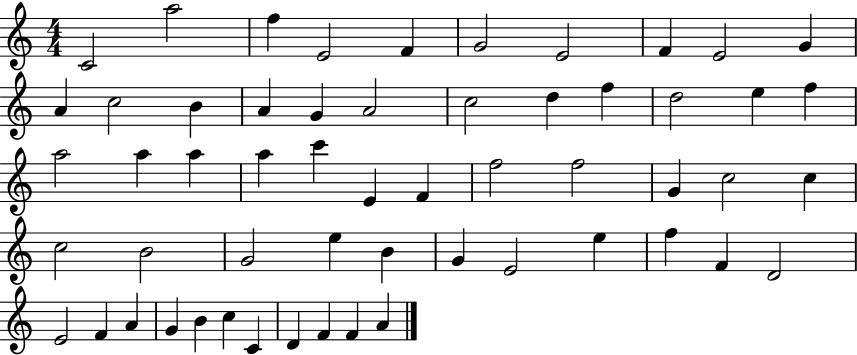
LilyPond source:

{
  \clef treble
  \numericTimeSignature
  \time 4/4
  \key c \major
  c'2 a''2 | f''4 e'2 f'4 | g'2 e'2 | f'4 e'2 g'4 | \break a'4 c''2 b'4 | a'4 g'4 a'2 | c''2 d''4 f''4 | d''2 e''4 f''4 | \break a''2 a''4 a''4 | a''4 c'''4 e'4 f'4 | f''2 f''2 | g'4 c''2 c''4 | \break c''2 b'2 | g'2 e''4 b'4 | g'4 e'2 e''4 | f''4 f'4 d'2 | \break e'2 f'4 a'4 | g'4 b'4 c''4 c'4 | d'4 f'4 f'4 a'4 | \bar "|."
}